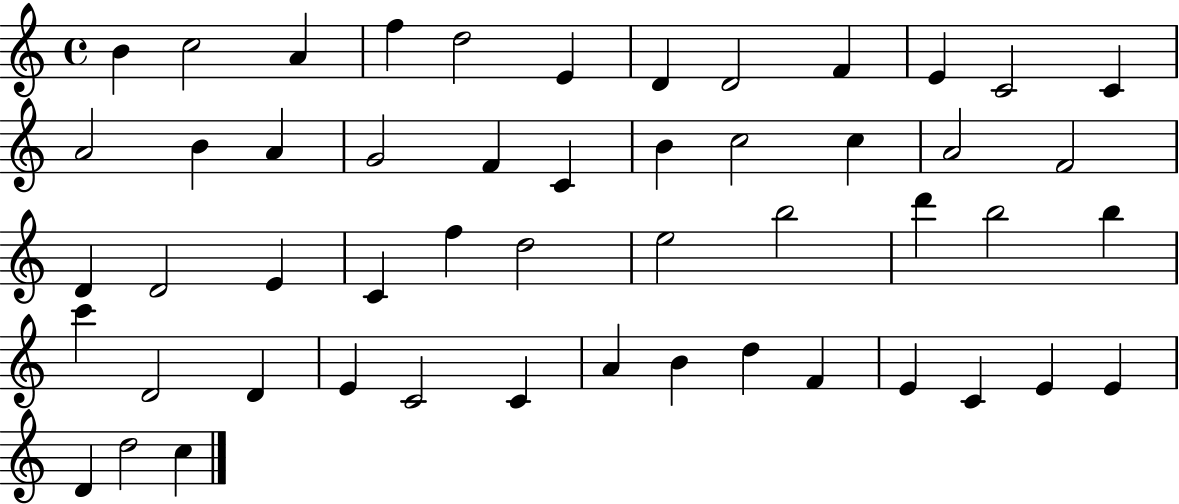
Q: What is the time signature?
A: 4/4